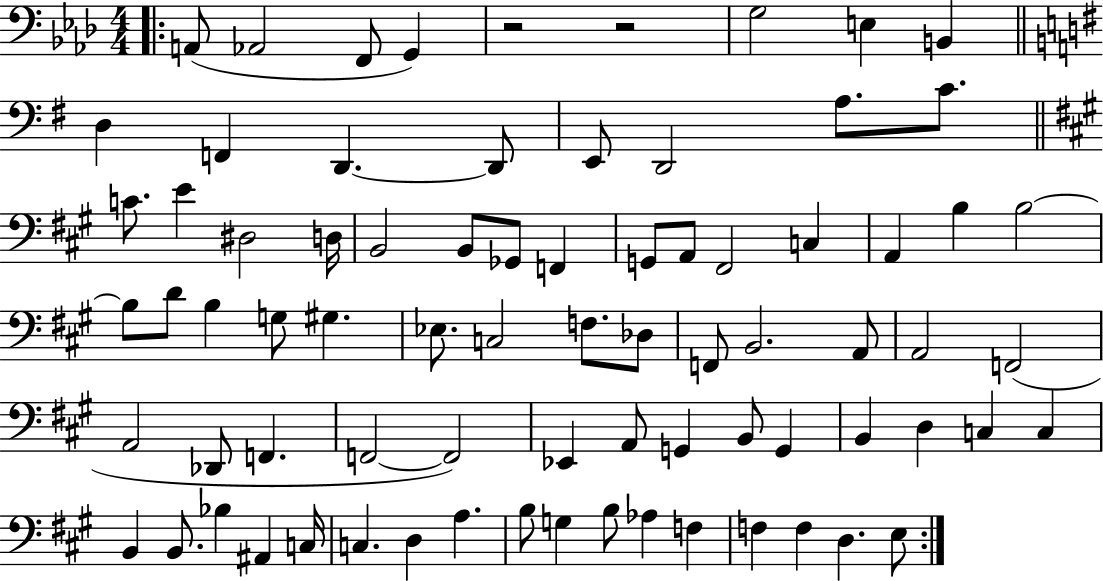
X:1
T:
M:4/4
L:1/8
K:Ab clef=bass
|: (=A,, _A,,4 F,, G,,2) | z4 z4 | G,4 =E,2 =B,,2 ||
K:G clef=bass
D,2 =F,,2 D,,3- D,, | E,, D,,4 A,3/2 C3/2 ||
K:A clef=bass
=C3/2 E2 ^D,4 =D,/2 | B,,4 B,, _G,, =F,,2 | =G,, A,, F,,4 =C,2 | A,,2 B,2 B,4- |
B, D B,2 =G, ^G,3 | _E,3/2 =C,4 =F,3/2 _D, | =F,, B,,6 A,, | A,,4 (=F,,4 |
A,,4 _D,, =F,,3 | =F,,4- =F,,4) | _E,,2 A,, =G,,2 B,, =G,,2 | B,,2 D,2 =C,2 =C,2 |
B,,2 B,,3/2 _B,2 ^A,,2 =C,/2 | =C,3 D,2 A,3 | B, =G,2 B, _A,2 =F,2 | =F,2 =F,2 D,3 E, :|